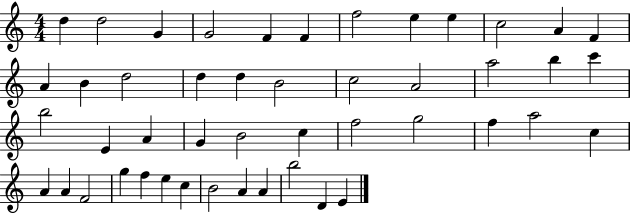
D5/q D5/h G4/q G4/h F4/q F4/q F5/h E5/q E5/q C5/h A4/q F4/q A4/q B4/q D5/h D5/q D5/q B4/h C5/h A4/h A5/h B5/q C6/q B5/h E4/q A4/q G4/q B4/h C5/q F5/h G5/h F5/q A5/h C5/q A4/q A4/q F4/h G5/q F5/q E5/q C5/q B4/h A4/q A4/q B5/h D4/q E4/q